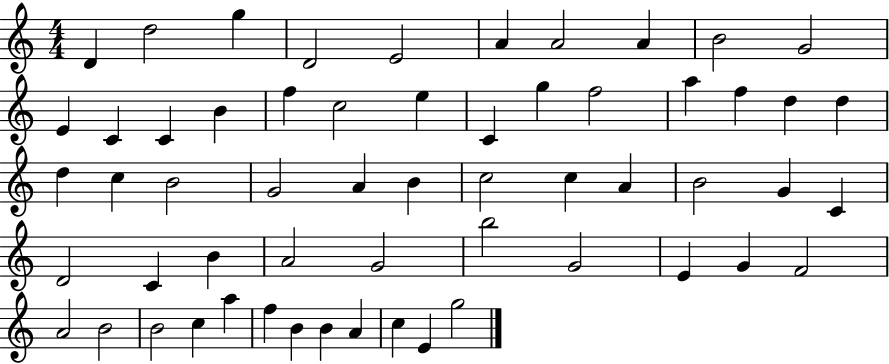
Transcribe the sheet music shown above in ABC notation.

X:1
T:
M:4/4
L:1/8
K:C
D2 d4 g2 | D4 E4 | A2 A4 A2 | B4 G4 |
E2 C2 C2 B2 | f2 c4 e2 | C2 g2 f4 | a2 f2 d2 d2 |
d2 c2 B4 | G4 A2 B2 | c4 c2 A2 | B4 G2 C2 |
D4 C2 B2 | A4 G4 | b4 G4 | E2 G2 F4 |
A4 B4 | B4 c2 a2 | f2 B2 B2 A2 | c2 E2 g4 |]